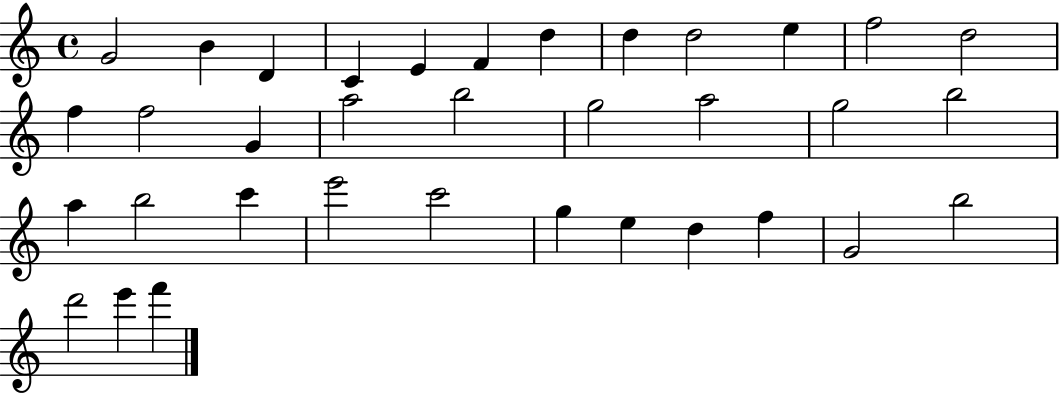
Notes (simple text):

G4/h B4/q D4/q C4/q E4/q F4/q D5/q D5/q D5/h E5/q F5/h D5/h F5/q F5/h G4/q A5/h B5/h G5/h A5/h G5/h B5/h A5/q B5/h C6/q E6/h C6/h G5/q E5/q D5/q F5/q G4/h B5/h D6/h E6/q F6/q